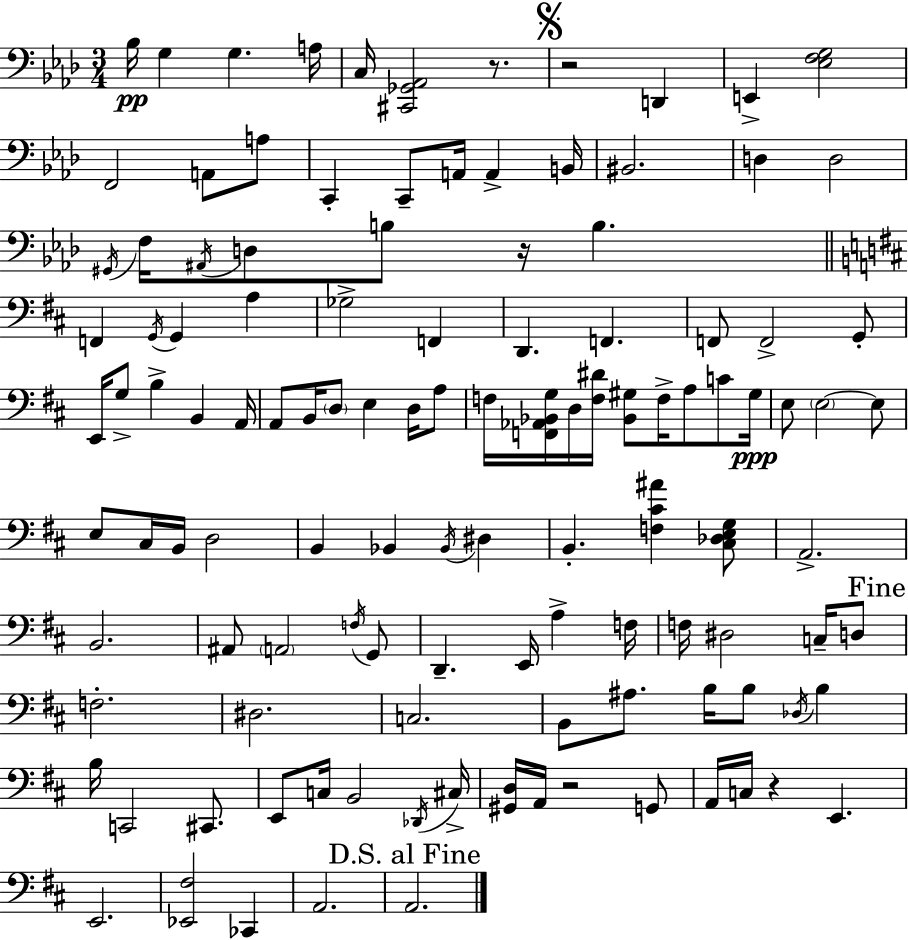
{
  \clef bass
  \numericTimeSignature
  \time 3/4
  \key f \minor
  bes16\pp g4 g4. a16 | c16 <cis, ges, aes,>2 r8. | \mark \markup { \musicglyph "scripts.segno" } r2 d,4 | e,4-> <ees f g>2 | \break f,2 a,8 a8 | c,4-. c,8-- a,16 a,4-> b,16 | bis,2. | d4 d2 | \break \acciaccatura { gis,16 } f16 \acciaccatura { ais,16 } d8 b8 r16 b4. | \bar "||" \break \key b \minor f,4 \acciaccatura { g,16 } g,4 a4 | ges2-> f,4 | d,4. f,4. | f,8 f,2-> g,8-. | \break e,16 g8-> b4-> b,4 a,16 | a,8 b,16 \parenthesize d8 e4 d16 a8 | f16 <f, aes, bes, g>16 d16 <f dis'>16 <bes, gis>8 f16-> a8 c'8 gis16\ppp | e8 \parenthesize e2~ e8 | \break e8 cis16 b,16 d2 | b,4 bes,4 \acciaccatura { bes,16 } dis4 | b,4.-. <f cis' ais'>4 <cis des e g>8 | a,2.-> | \break b,2. | ais,8 \parenthesize a,2 \acciaccatura { f16 } g,8 | d,4.-- e,16 a4-> f16 | f16 dis2 c16-- d8 | \break \once \override Score.RehearsalMark.break-visibility = #begin-of-line-invisible \once \override Score.RehearsalMark.self-alignment-X = #RIGHT \mark "Fine" f2.-. | dis2. | c2. | b,8 ais8. b16 b8 \acciaccatura { des16 } b4 | \break b16 c,2 cis,8. | e,8 c16 b,2 \acciaccatura { des,16 } cis16-> | <gis, d>16 a,16 r2 g,8 | a,16 c16 r4 e,4. | \break e,2. | <ees, fis>2 ces,4 | a,2. | a,2. | \break \once \override Score.RehearsalMark.break-visibility = #begin-of-line-invisible \once \override Score.RehearsalMark.self-alignment-X = #RIGHT \mark "D.S. al Fine" \bar "|."
}